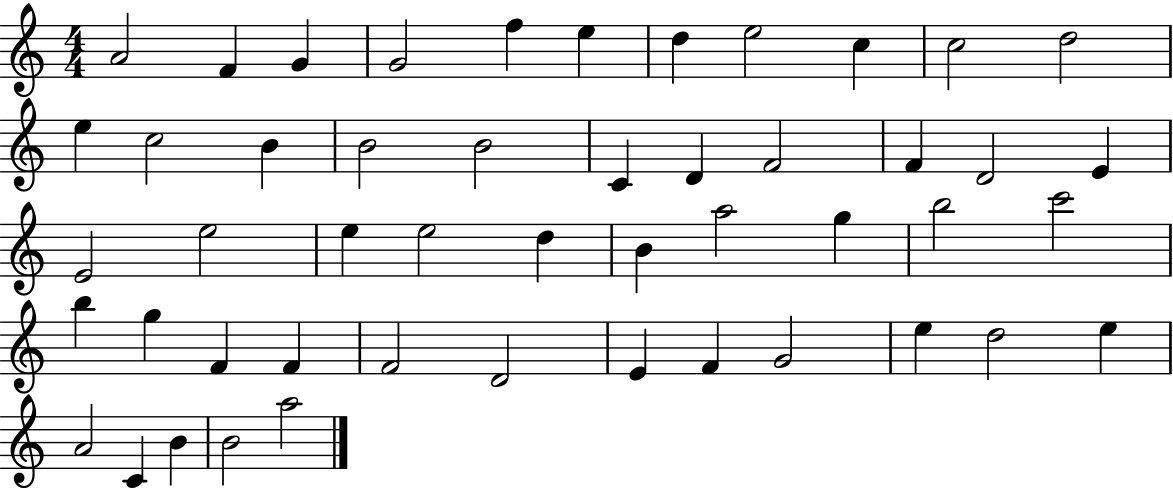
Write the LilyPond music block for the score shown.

{
  \clef treble
  \numericTimeSignature
  \time 4/4
  \key c \major
  a'2 f'4 g'4 | g'2 f''4 e''4 | d''4 e''2 c''4 | c''2 d''2 | \break e''4 c''2 b'4 | b'2 b'2 | c'4 d'4 f'2 | f'4 d'2 e'4 | \break e'2 e''2 | e''4 e''2 d''4 | b'4 a''2 g''4 | b''2 c'''2 | \break b''4 g''4 f'4 f'4 | f'2 d'2 | e'4 f'4 g'2 | e''4 d''2 e''4 | \break a'2 c'4 b'4 | b'2 a''2 | \bar "|."
}